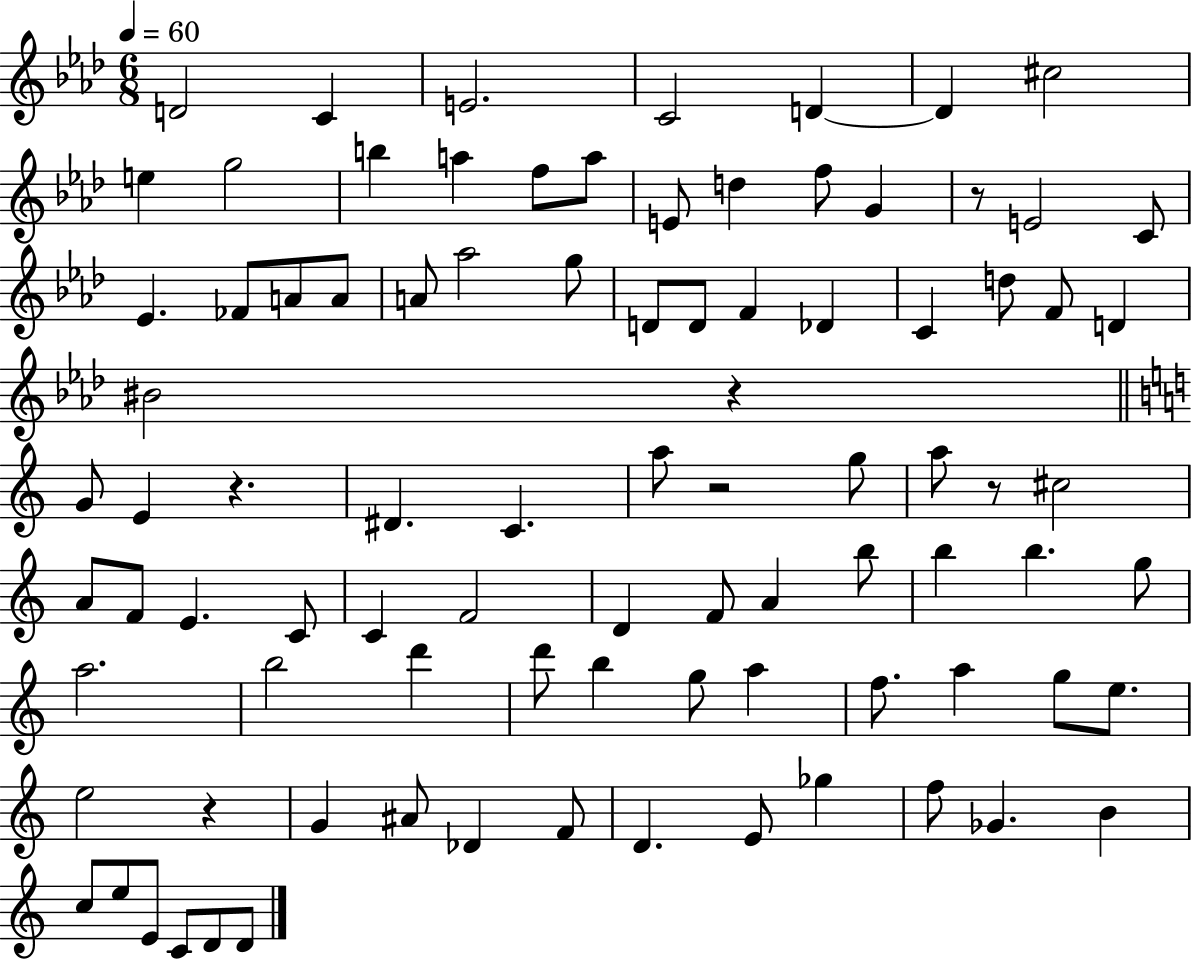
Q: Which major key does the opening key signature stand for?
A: Ab major